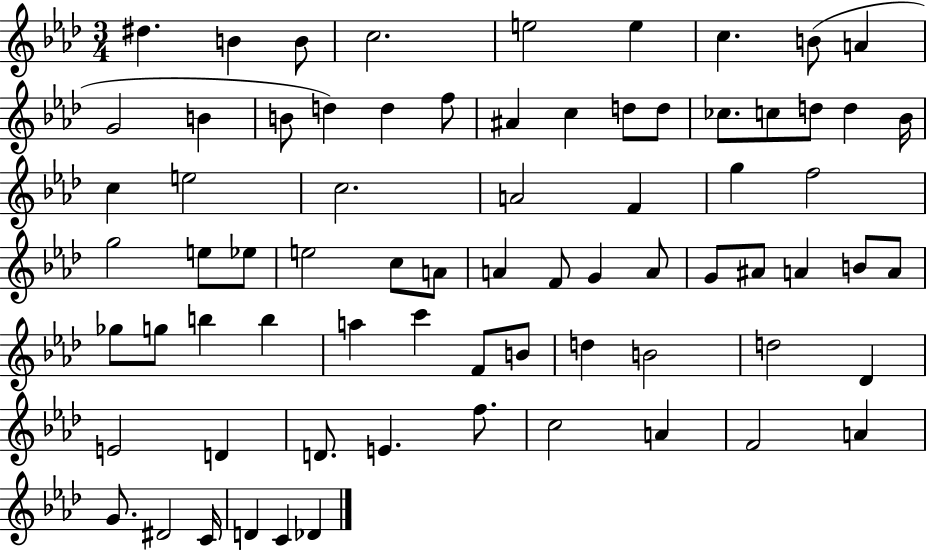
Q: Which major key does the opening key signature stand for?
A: Ab major